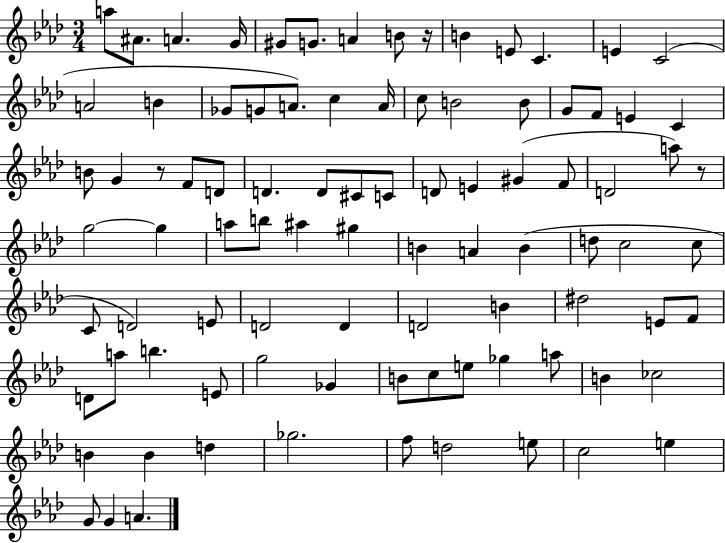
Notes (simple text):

A5/e A#4/e. A4/q. G4/s G#4/e G4/e. A4/q B4/e R/s B4/q E4/e C4/q. E4/q C4/h A4/h B4/q Gb4/e G4/e A4/e. C5/q A4/s C5/e B4/h B4/e G4/e F4/e E4/q C4/q B4/e G4/q R/e F4/e D4/e D4/q. D4/e C#4/e C4/e D4/e E4/q G#4/q F4/e D4/h A5/e R/e G5/h G5/q A5/e B5/e A#5/q G#5/q B4/q A4/q B4/q D5/e C5/h C5/e C4/e D4/h E4/e D4/h D4/q D4/h B4/q D#5/h E4/e F4/e D4/e A5/e B5/q. E4/e G5/h Gb4/q B4/e C5/e E5/e Gb5/q A5/e B4/q Cb5/h B4/q B4/q D5/q Gb5/h. F5/e D5/h E5/e C5/h E5/q G4/e G4/q A4/q.